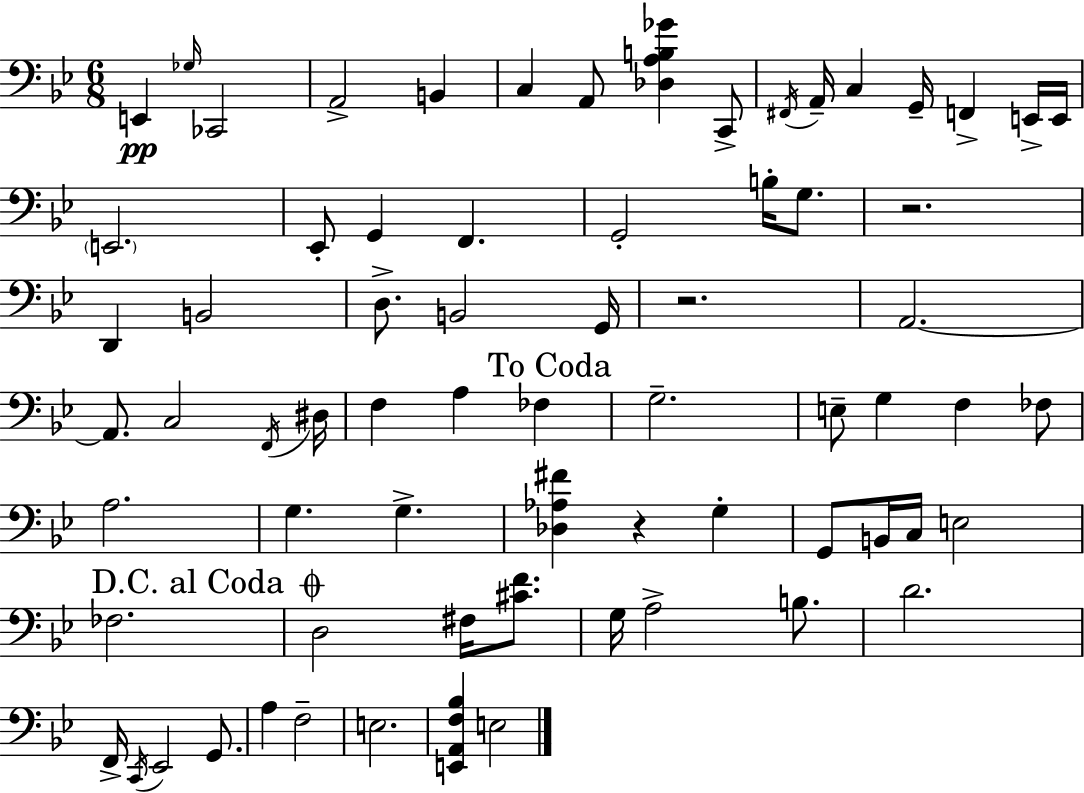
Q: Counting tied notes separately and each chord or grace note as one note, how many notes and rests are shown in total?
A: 70